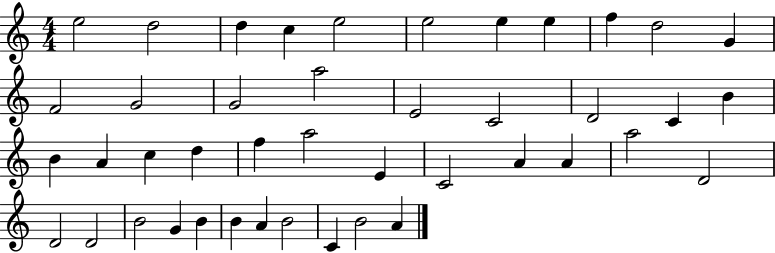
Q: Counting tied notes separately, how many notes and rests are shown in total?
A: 43